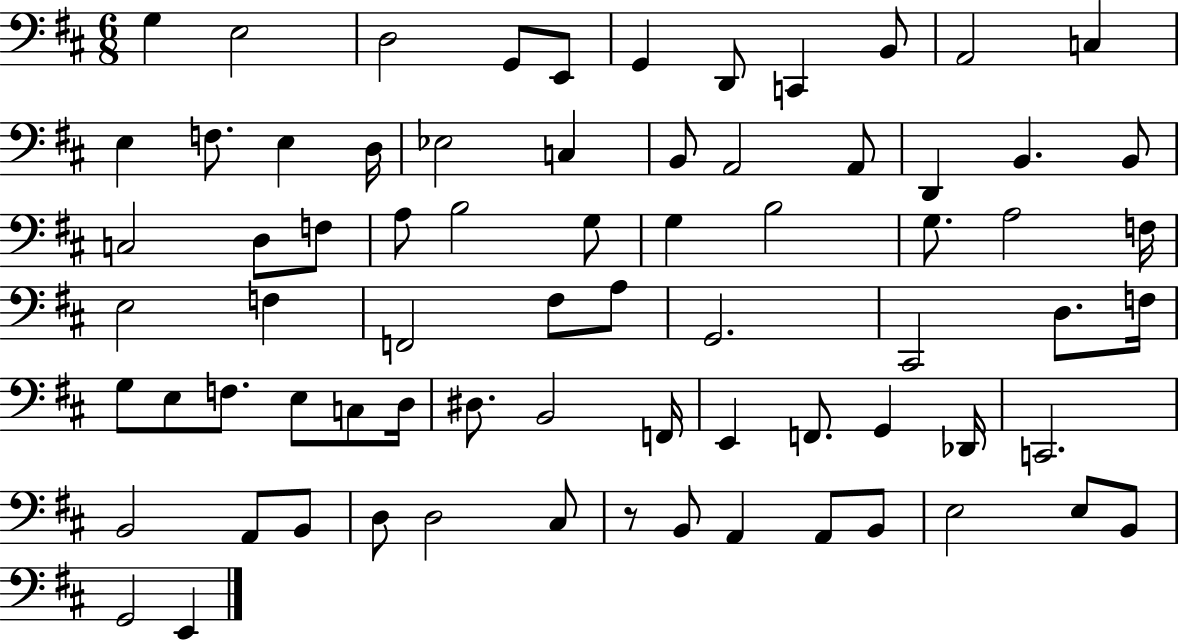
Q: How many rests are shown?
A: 1